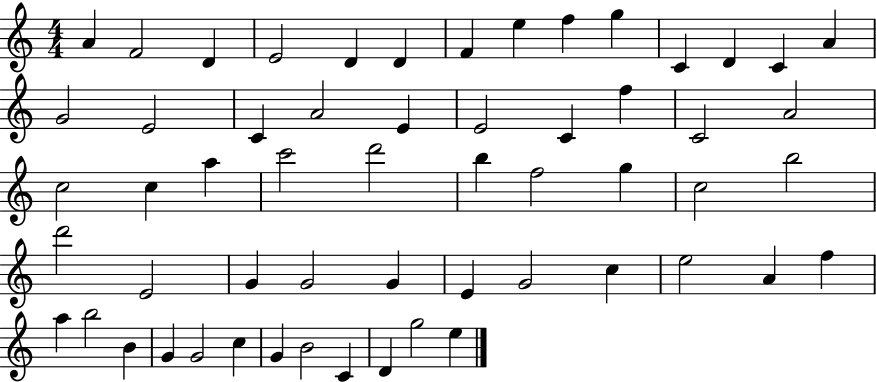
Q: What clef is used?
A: treble